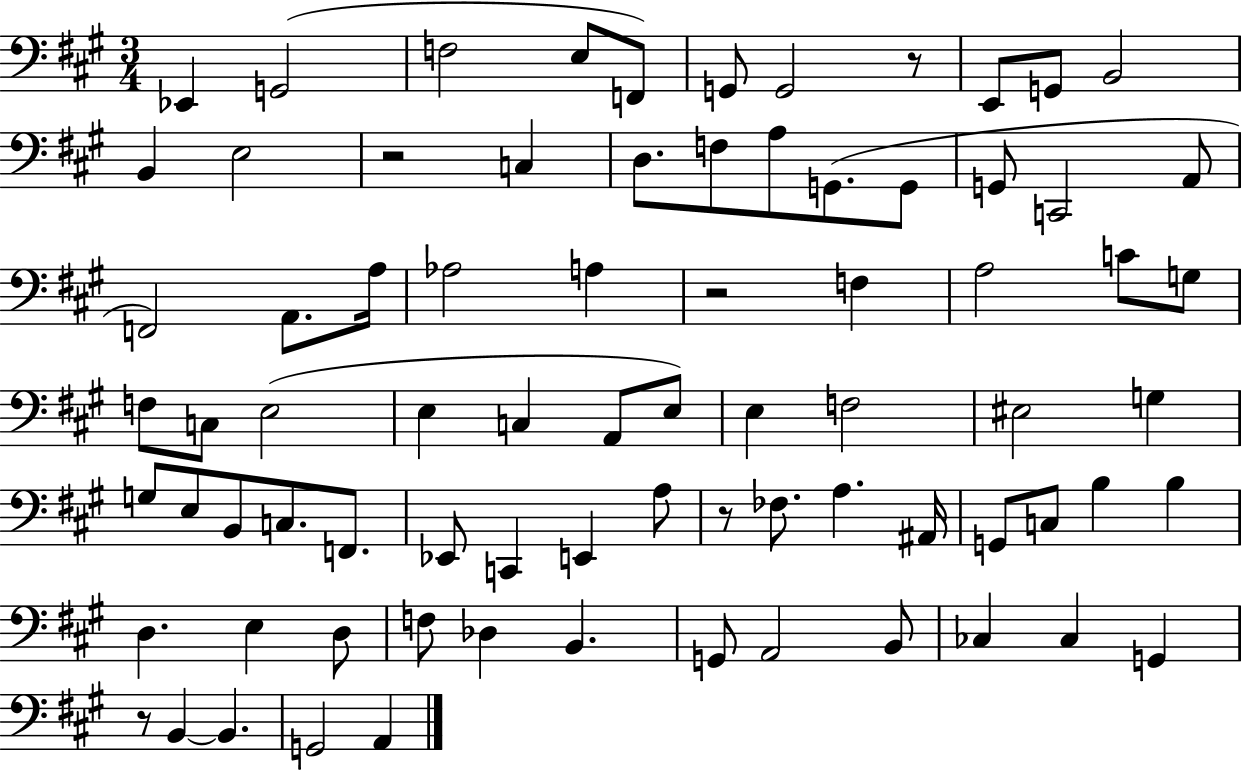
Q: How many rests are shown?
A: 5